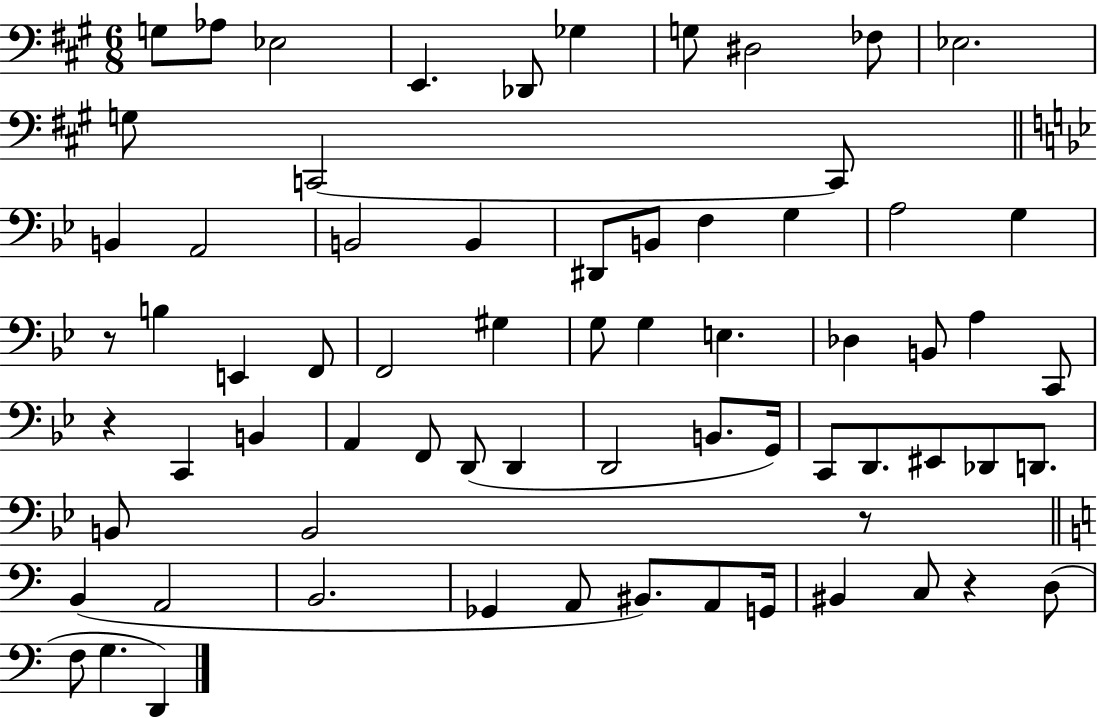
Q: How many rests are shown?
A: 4